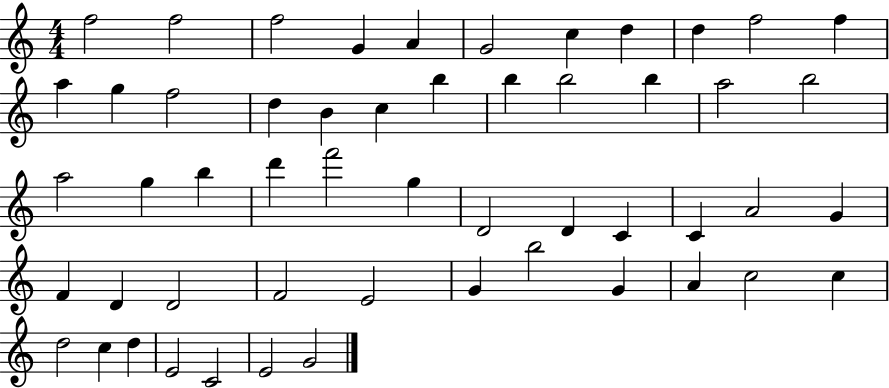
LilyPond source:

{
  \clef treble
  \numericTimeSignature
  \time 4/4
  \key c \major
  f''2 f''2 | f''2 g'4 a'4 | g'2 c''4 d''4 | d''4 f''2 f''4 | \break a''4 g''4 f''2 | d''4 b'4 c''4 b''4 | b''4 b''2 b''4 | a''2 b''2 | \break a''2 g''4 b''4 | d'''4 f'''2 g''4 | d'2 d'4 c'4 | c'4 a'2 g'4 | \break f'4 d'4 d'2 | f'2 e'2 | g'4 b''2 g'4 | a'4 c''2 c''4 | \break d''2 c''4 d''4 | e'2 c'2 | e'2 g'2 | \bar "|."
}